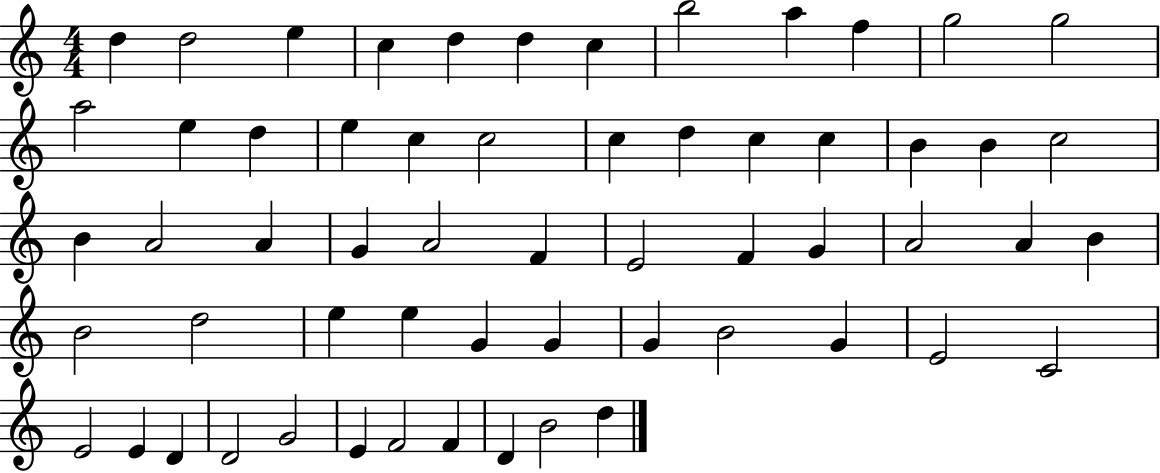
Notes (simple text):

D5/q D5/h E5/q C5/q D5/q D5/q C5/q B5/h A5/q F5/q G5/h G5/h A5/h E5/q D5/q E5/q C5/q C5/h C5/q D5/q C5/q C5/q B4/q B4/q C5/h B4/q A4/h A4/q G4/q A4/h F4/q E4/h F4/q G4/q A4/h A4/q B4/q B4/h D5/h E5/q E5/q G4/q G4/q G4/q B4/h G4/q E4/h C4/h E4/h E4/q D4/q D4/h G4/h E4/q F4/h F4/q D4/q B4/h D5/q